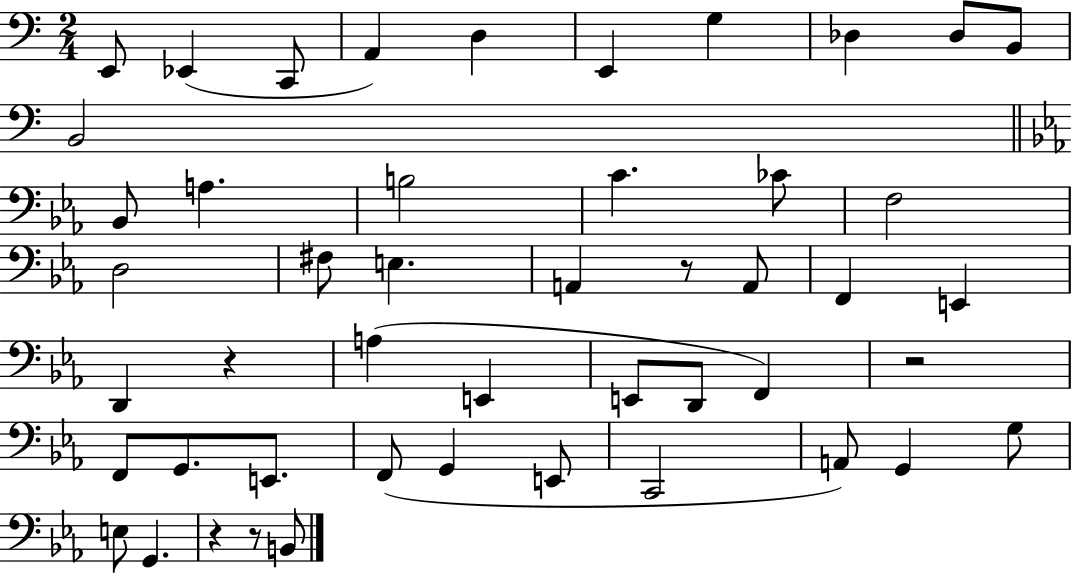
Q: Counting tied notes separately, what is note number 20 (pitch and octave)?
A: E3